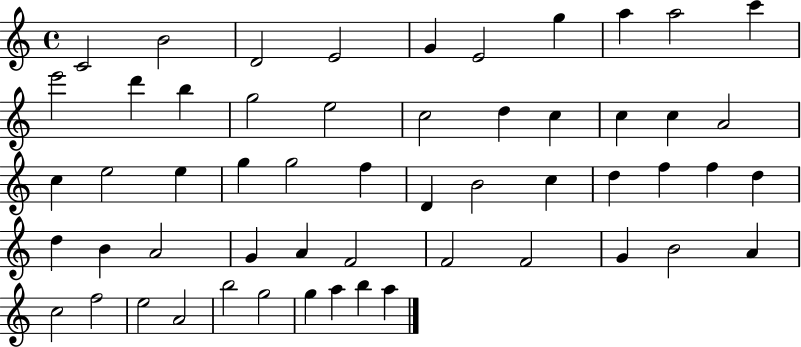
X:1
T:
M:C
L:1/8
K:C
C4 B4 | D4 E4 | G2 E4 g2 | a2 a4 c'2 |
e'4 d'2 b2 | g4 e4 | c4 d2 c2 | c2 c2 A4 |
c2 e4 e2 | g2 g4 f2 | D2 B4 c2 | d2 f2 f2 d2 |
d2 B2 A4 | G2 A2 F4 | F4 F4 | G2 B4 A2 |
c4 f4 | e4 A4 | b4 g4 | g2 a2 b2 a2 |]